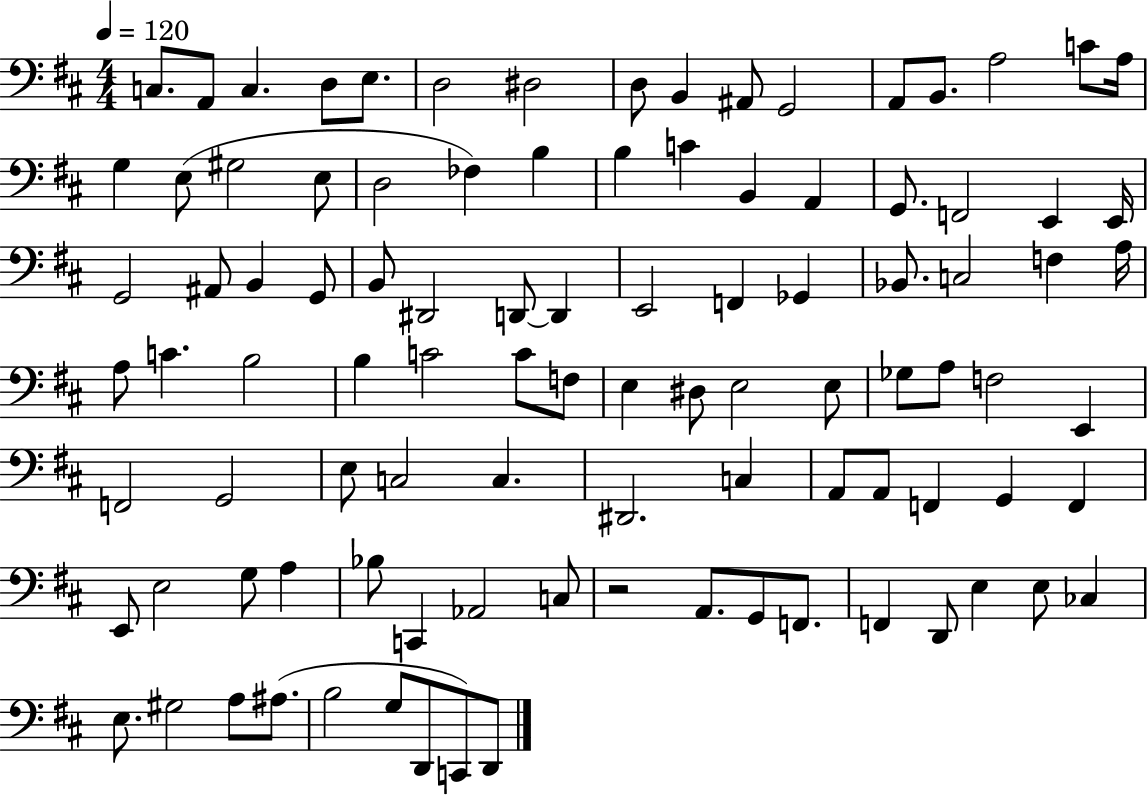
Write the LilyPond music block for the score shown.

{
  \clef bass
  \numericTimeSignature
  \time 4/4
  \key d \major
  \tempo 4 = 120
  c8. a,8 c4. d8 e8. | d2 dis2 | d8 b,4 ais,8 g,2 | a,8 b,8. a2 c'8 a16 | \break g4 e8( gis2 e8 | d2 fes4) b4 | b4 c'4 b,4 a,4 | g,8. f,2 e,4 e,16 | \break g,2 ais,8 b,4 g,8 | b,8 dis,2 d,8~ d,4 | e,2 f,4 ges,4 | bes,8. c2 f4 a16 | \break a8 c'4. b2 | b4 c'2 c'8 f8 | e4 dis8 e2 e8 | ges8 a8 f2 e,4 | \break f,2 g,2 | e8 c2 c4. | dis,2. c4 | a,8 a,8 f,4 g,4 f,4 | \break e,8 e2 g8 a4 | bes8 c,4 aes,2 c8 | r2 a,8. g,8 f,8. | f,4 d,8 e4 e8 ces4 | \break e8. gis2 a8 ais8.( | b2 g8 d,8 c,8) d,8 | \bar "|."
}